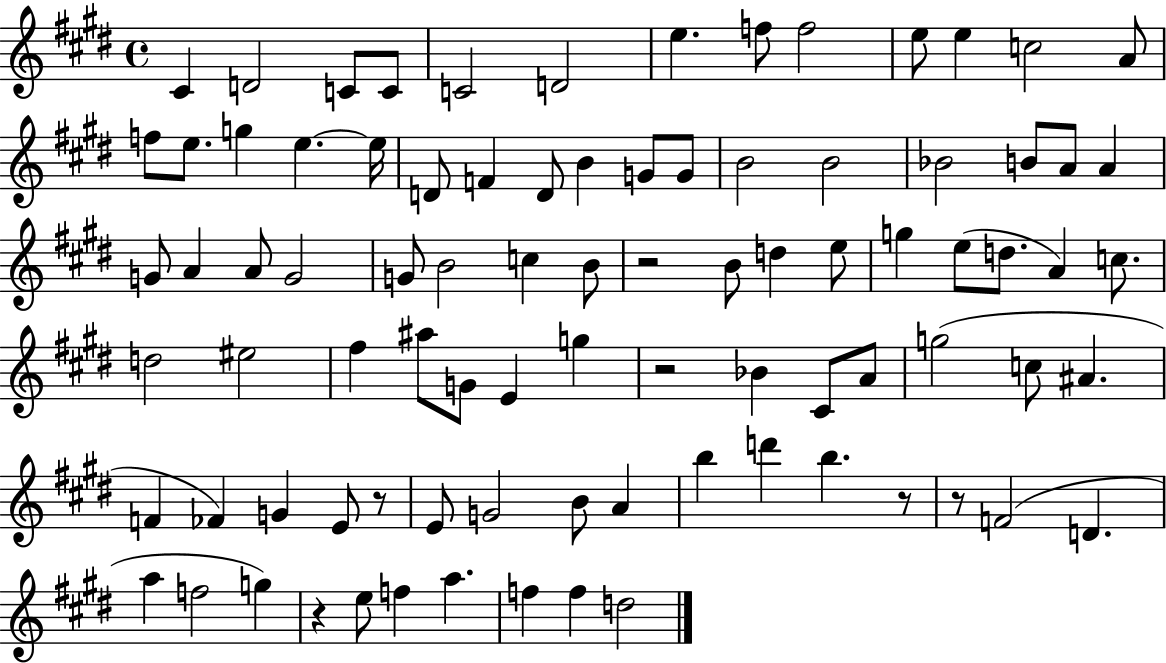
X:1
T:
M:C
L:1/8
K:E
C2 =D4 =C =C | =C4 =D4 | e3 =f =f4 | e e2 =c4 A |
=f e3/2 =g2 e3- e/2 | =D =F2 =D B2 =G =G | B4 B4 | _B4 =B A A2 |
=G A2 A =G4 | =G B4 =c2 B | z4 B =d2 e | =g2 (e =d3/2 A2) =c3/2 |
=d4 ^e4 | f2 ^a =G E2 =g2 | z4 _B2 C A | (=g4 =c ^A3 |
=F2 _F2) =G2 E z | E =G4 B A2 | b2 =d'2 b3 z | z (=F4 =D3 |
a2 =f4 =g2) | z2 e =f2 a3 | =f2 =f2 =d4 |]